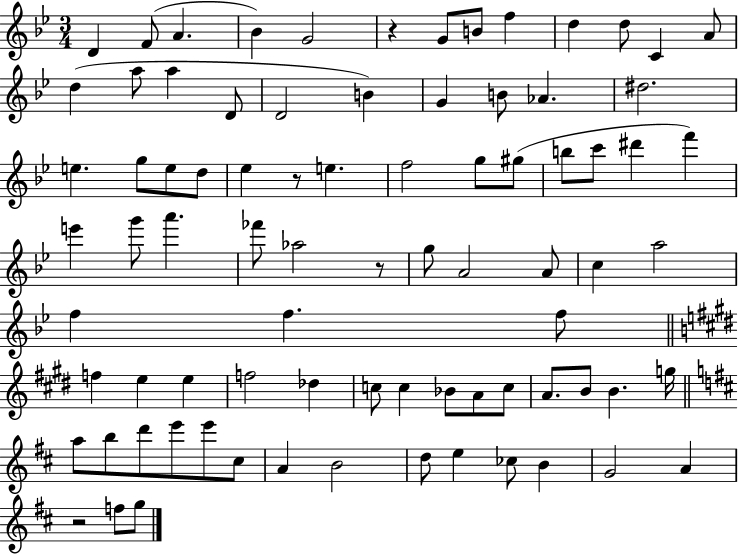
D4/q F4/e A4/q. Bb4/q G4/h R/q G4/e B4/e F5/q D5/q D5/e C4/q A4/e D5/q A5/e A5/q D4/e D4/h B4/q G4/q B4/e Ab4/q. D#5/h. E5/q. G5/e E5/e D5/e Eb5/q R/e E5/q. F5/h G5/e G#5/e B5/e C6/e D#6/q F6/q E6/q G6/e A6/q. Fb6/e Ab5/h R/e G5/e A4/h A4/e C5/q A5/h F5/q F5/q. F5/e F5/q E5/q E5/q F5/h Db5/q C5/e C5/q Bb4/e A4/e C5/e A4/e. B4/e B4/q. G5/s A5/e B5/e D6/e E6/e E6/e C#5/e A4/q B4/h D5/e E5/q Cb5/e B4/q G4/h A4/q R/h F5/e G5/e